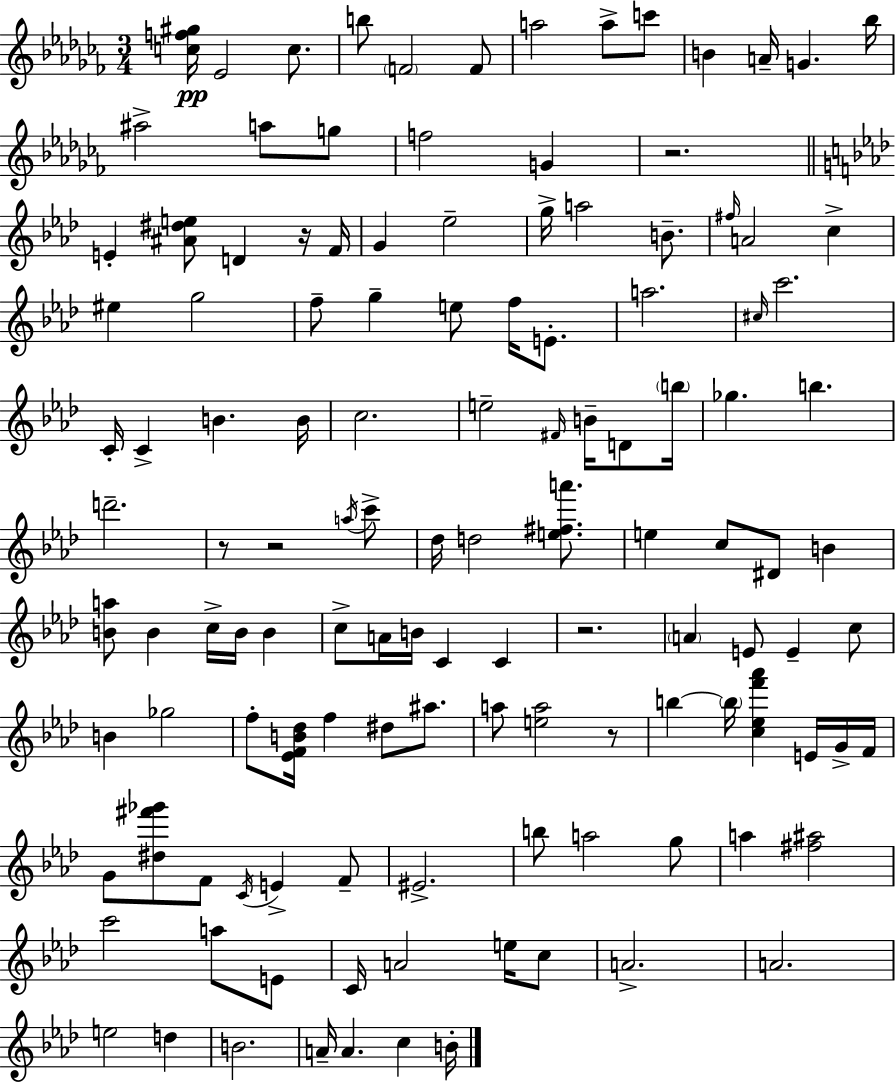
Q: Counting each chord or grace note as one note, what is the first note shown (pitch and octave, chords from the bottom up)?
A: [C5,F5,G#5]